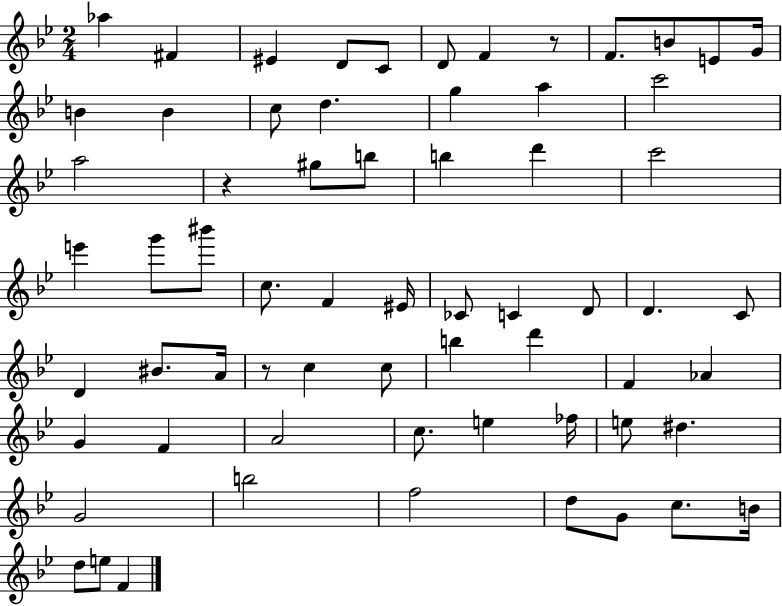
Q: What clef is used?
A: treble